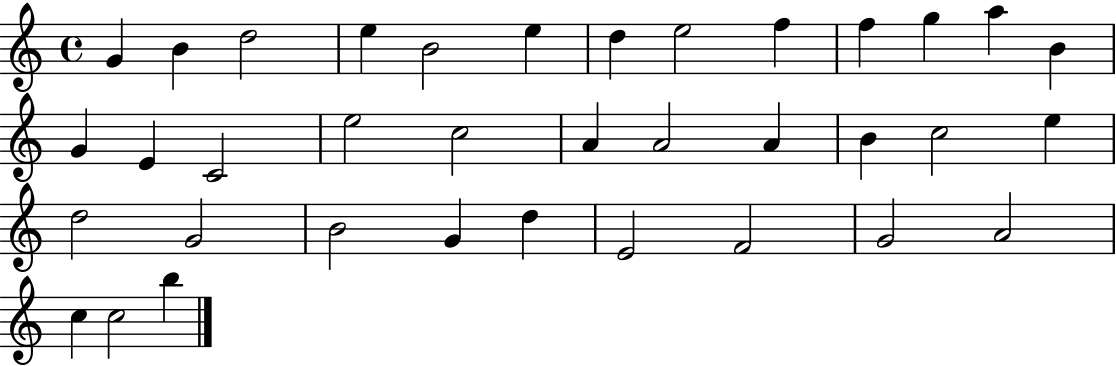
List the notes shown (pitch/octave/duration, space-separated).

G4/q B4/q D5/h E5/q B4/h E5/q D5/q E5/h F5/q F5/q G5/q A5/q B4/q G4/q E4/q C4/h E5/h C5/h A4/q A4/h A4/q B4/q C5/h E5/q D5/h G4/h B4/h G4/q D5/q E4/h F4/h G4/h A4/h C5/q C5/h B5/q